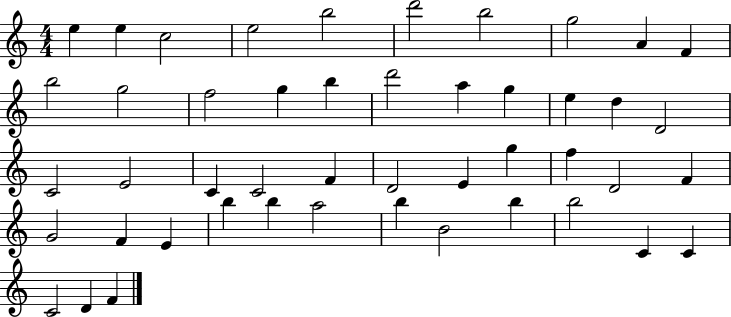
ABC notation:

X:1
T:
M:4/4
L:1/8
K:C
e2 e2 c4 | e4 b4 | d'4 b4 | g4 A2 F2 |
b4 g4 | f4 g2 b2 | d'4 a2 g2 | e2 d2 D4 |
C4 E4 | C2 C4 F2 | D4 E2 g2 | f2 D4 F2 |
G4 F2 E2 | b2 b2 a4 | b2 B4 b2 | b4 C2 C2 |
C4 D2 F2 |]